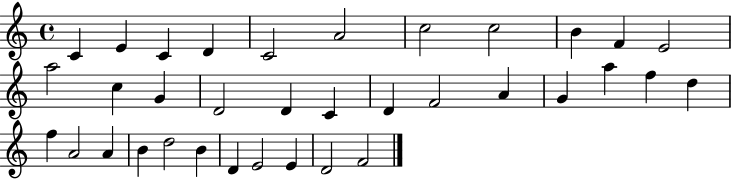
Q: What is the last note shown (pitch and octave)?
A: F4